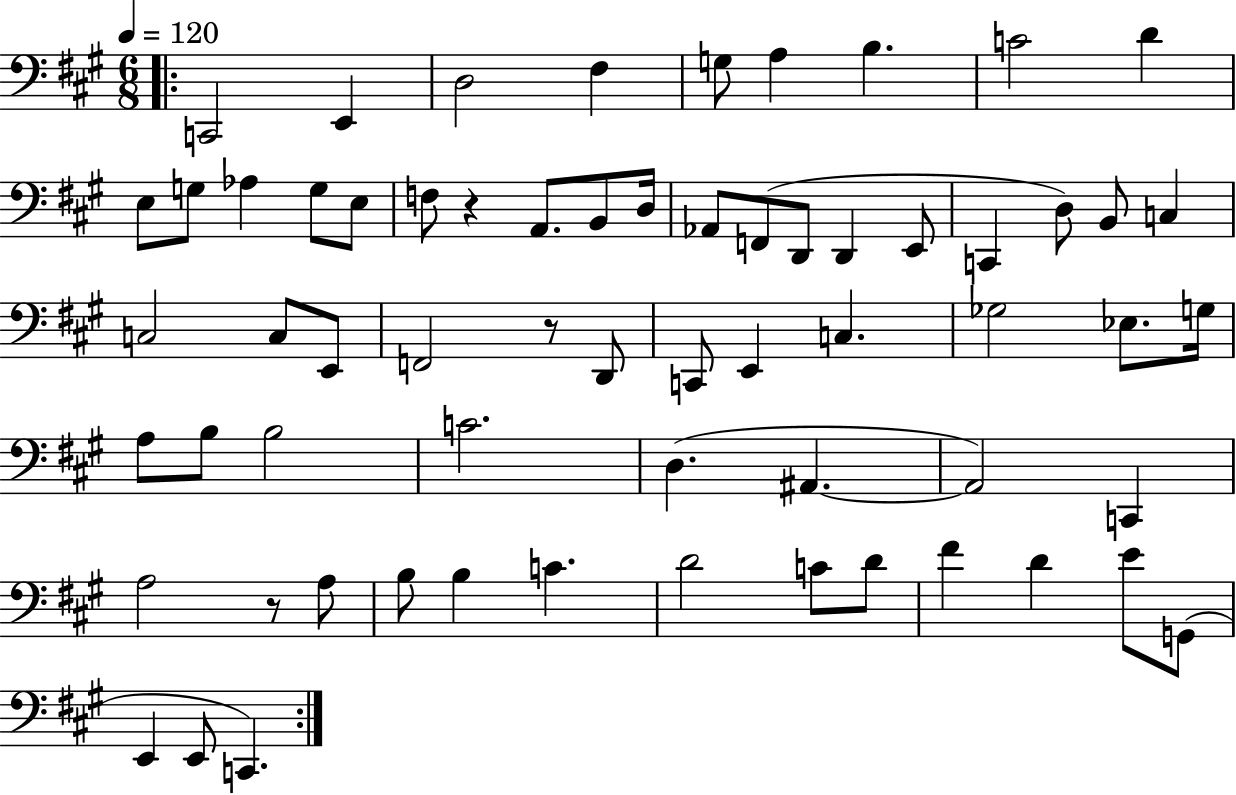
X:1
T:
M:6/8
L:1/8
Q:1/4=120
K:A clef=bass
|: =C,,4 E,,2 | D,4 F,2 | =G, A,2 B,3 | =C4 D2 |
E, =G, _A,2 =G, E, | =F, z2 A,,3/2 B,, D,/2 | _A,, (=F,, D,, D,,2 E,, | =C,,2 D,) B,, =C,2 |
=C,4 =C, E,, | =F,,4 z D,, | =C,, E,,2 =C,3 | _G,4 _E,3/2 =G,/2 |
A, B, B,4 | =C6 | (D,3 ^A,,3- | ^A,,4) =C,,2 |
A,4 z A, | B, B,2 =C3 | D4 =C D | F2 D2 E (=G,, |
E,,2 E,, =C,,3) :|